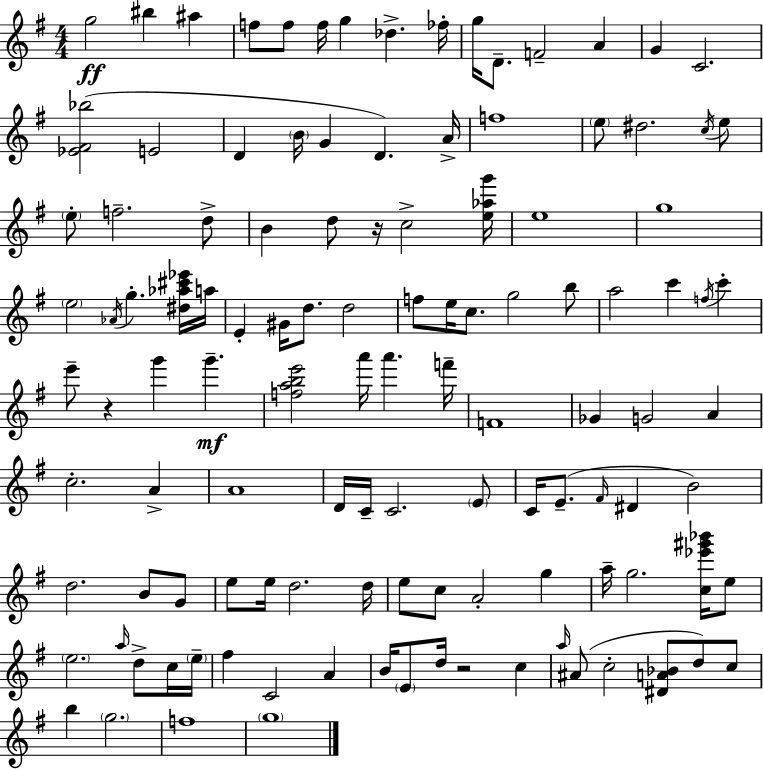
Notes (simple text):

G5/h B#5/q A#5/q F5/e F5/e F5/s G5/q Db5/q. Fb5/s G5/s D4/e. F4/h A4/q G4/q C4/h. [Eb4,F#4,Bb5]/h E4/h D4/q B4/s G4/q D4/q. A4/s F5/w E5/e D#5/h. {C5/s} E5/e E5/e F5/h. D5/e B4/q D5/e R/s C5/h [E5,Ab5,G6]/s E5/w G5/w E5/h {Ab4/s} G5/q. [D#5,Ab5,C#6,Eb6]/s A5/s E4/q G#4/s D5/e. D5/h F5/e E5/s C5/e. G5/h B5/e A5/h C6/q {F5/s} C6/q E6/e R/q G6/q G6/q. [F5,A5,B5,E6]/h A6/s A6/q. F6/s F4/w Gb4/q G4/h A4/q C5/h. A4/q A4/w D4/s C4/s C4/h. E4/e C4/s E4/e. {F#4/s} D#4/q B4/h D5/h. B4/e G4/e E5/e E5/s D5/h. D5/s E5/e C5/e A4/h G5/q A5/s G5/h. [C5,Eb6,G#6,Bb6]/s E5/e E5/h. {A5/s} D5/e C5/s E5/s F#5/q C4/h A4/q B4/s E4/e D5/s R/h C5/q {A5/s} A#4/e C5/h [D#4,A4,Bb4]/e D5/e C5/e B5/q G5/h. F5/w G5/w